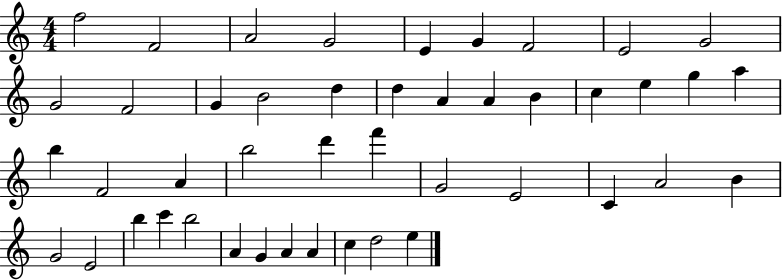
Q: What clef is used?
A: treble